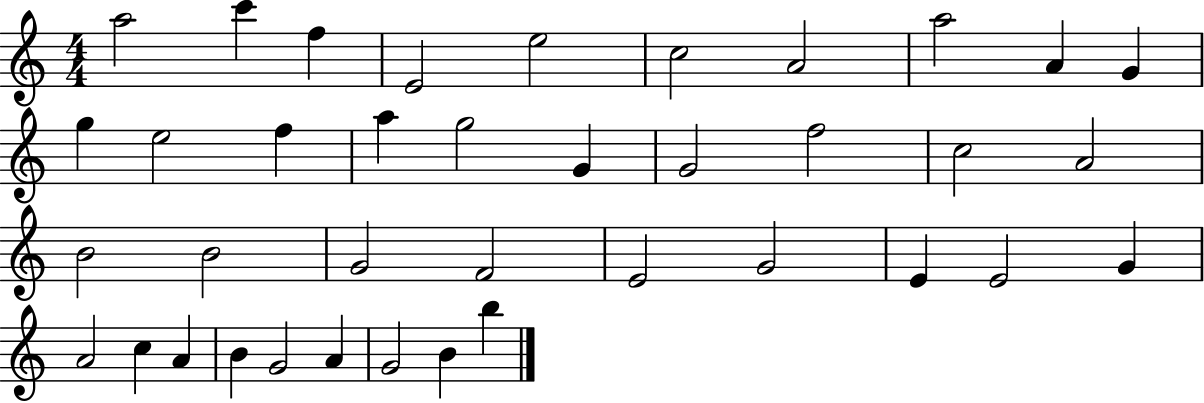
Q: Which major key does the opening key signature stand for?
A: C major